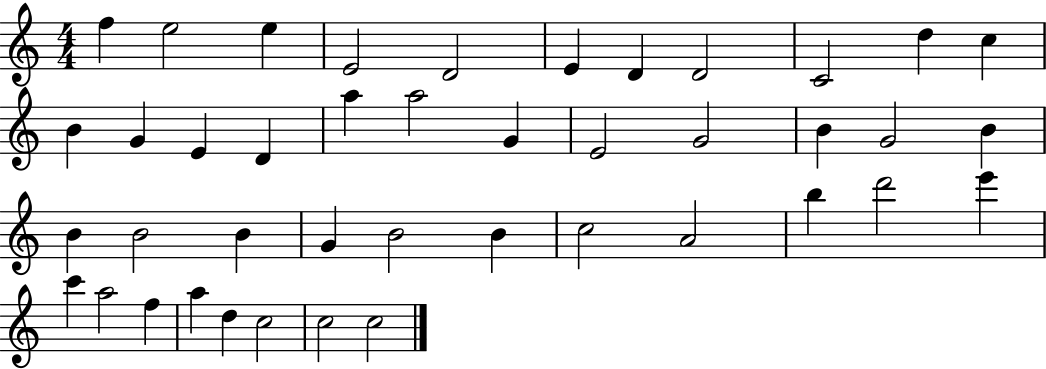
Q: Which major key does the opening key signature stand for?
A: C major